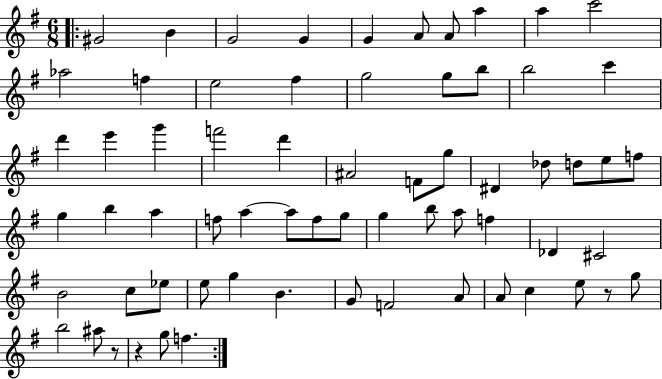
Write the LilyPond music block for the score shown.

{
  \clef treble
  \numericTimeSignature
  \time 6/8
  \key g \major
  \repeat volta 2 { \bar ".|:" gis'2 b'4 | g'2 g'4 | g'4 a'8 a'8 a''4 | a''4 c'''2 | \break aes''2 f''4 | e''2 fis''4 | g''2 g''8 b''8 | b''2 c'''4 | \break d'''4 e'''4 g'''4 | f'''2 d'''4 | ais'2 f'8 g''8 | dis'4 des''8 d''8 e''8 f''8 | \break g''4 b''4 a''4 | f''8 a''4~ a''8 f''8 g''8 | g''4 b''8 a''8 f''4 | des'4 cis'2 | \break b'2 c''8 ees''8 | e''8 g''4 b'4. | g'8 f'2 a'8 | a'8 c''4 e''8 r8 g''8 | \break b''2 ais''8 r8 | r4 g''8 f''4. | }
}